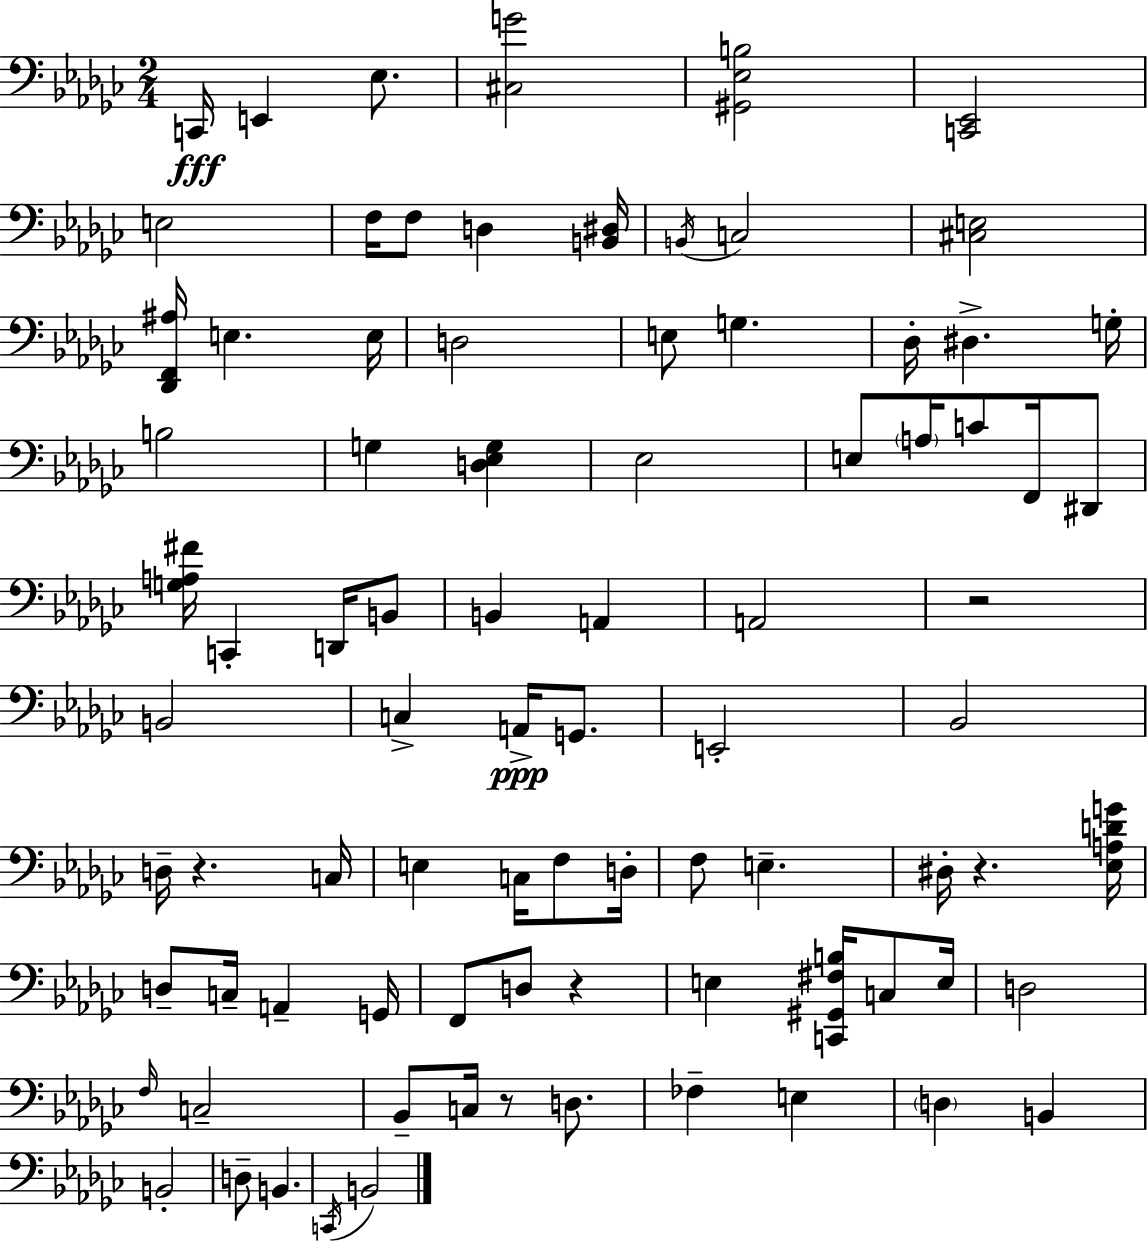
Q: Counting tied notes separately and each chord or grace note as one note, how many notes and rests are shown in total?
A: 85